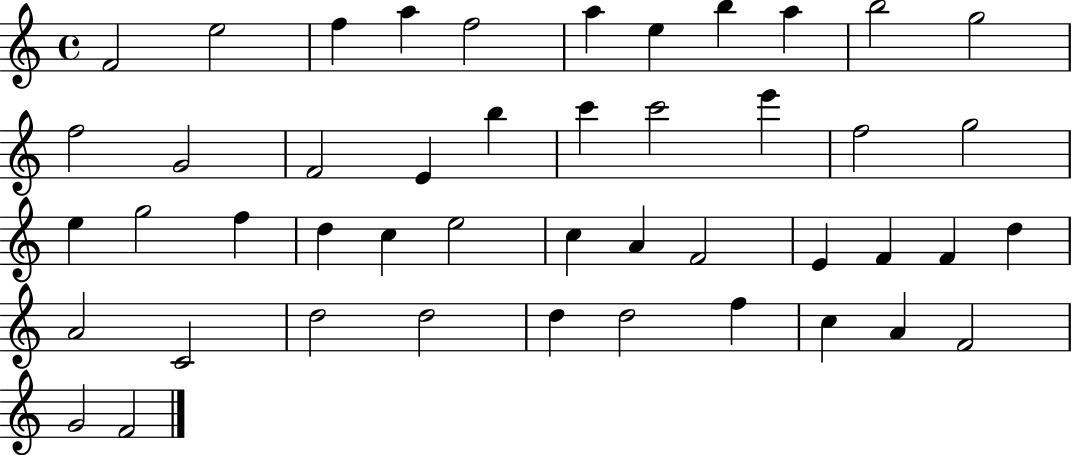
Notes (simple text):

F4/h E5/h F5/q A5/q F5/h A5/q E5/q B5/q A5/q B5/h G5/h F5/h G4/h F4/h E4/q B5/q C6/q C6/h E6/q F5/h G5/h E5/q G5/h F5/q D5/q C5/q E5/h C5/q A4/q F4/h E4/q F4/q F4/q D5/q A4/h C4/h D5/h D5/h D5/q D5/h F5/q C5/q A4/q F4/h G4/h F4/h